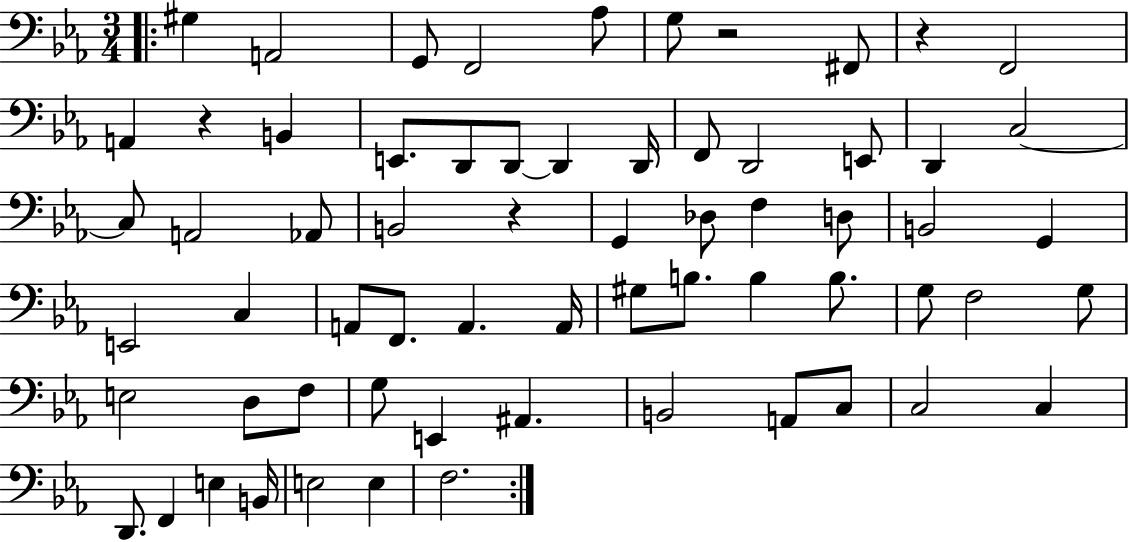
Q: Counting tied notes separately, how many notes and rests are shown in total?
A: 65